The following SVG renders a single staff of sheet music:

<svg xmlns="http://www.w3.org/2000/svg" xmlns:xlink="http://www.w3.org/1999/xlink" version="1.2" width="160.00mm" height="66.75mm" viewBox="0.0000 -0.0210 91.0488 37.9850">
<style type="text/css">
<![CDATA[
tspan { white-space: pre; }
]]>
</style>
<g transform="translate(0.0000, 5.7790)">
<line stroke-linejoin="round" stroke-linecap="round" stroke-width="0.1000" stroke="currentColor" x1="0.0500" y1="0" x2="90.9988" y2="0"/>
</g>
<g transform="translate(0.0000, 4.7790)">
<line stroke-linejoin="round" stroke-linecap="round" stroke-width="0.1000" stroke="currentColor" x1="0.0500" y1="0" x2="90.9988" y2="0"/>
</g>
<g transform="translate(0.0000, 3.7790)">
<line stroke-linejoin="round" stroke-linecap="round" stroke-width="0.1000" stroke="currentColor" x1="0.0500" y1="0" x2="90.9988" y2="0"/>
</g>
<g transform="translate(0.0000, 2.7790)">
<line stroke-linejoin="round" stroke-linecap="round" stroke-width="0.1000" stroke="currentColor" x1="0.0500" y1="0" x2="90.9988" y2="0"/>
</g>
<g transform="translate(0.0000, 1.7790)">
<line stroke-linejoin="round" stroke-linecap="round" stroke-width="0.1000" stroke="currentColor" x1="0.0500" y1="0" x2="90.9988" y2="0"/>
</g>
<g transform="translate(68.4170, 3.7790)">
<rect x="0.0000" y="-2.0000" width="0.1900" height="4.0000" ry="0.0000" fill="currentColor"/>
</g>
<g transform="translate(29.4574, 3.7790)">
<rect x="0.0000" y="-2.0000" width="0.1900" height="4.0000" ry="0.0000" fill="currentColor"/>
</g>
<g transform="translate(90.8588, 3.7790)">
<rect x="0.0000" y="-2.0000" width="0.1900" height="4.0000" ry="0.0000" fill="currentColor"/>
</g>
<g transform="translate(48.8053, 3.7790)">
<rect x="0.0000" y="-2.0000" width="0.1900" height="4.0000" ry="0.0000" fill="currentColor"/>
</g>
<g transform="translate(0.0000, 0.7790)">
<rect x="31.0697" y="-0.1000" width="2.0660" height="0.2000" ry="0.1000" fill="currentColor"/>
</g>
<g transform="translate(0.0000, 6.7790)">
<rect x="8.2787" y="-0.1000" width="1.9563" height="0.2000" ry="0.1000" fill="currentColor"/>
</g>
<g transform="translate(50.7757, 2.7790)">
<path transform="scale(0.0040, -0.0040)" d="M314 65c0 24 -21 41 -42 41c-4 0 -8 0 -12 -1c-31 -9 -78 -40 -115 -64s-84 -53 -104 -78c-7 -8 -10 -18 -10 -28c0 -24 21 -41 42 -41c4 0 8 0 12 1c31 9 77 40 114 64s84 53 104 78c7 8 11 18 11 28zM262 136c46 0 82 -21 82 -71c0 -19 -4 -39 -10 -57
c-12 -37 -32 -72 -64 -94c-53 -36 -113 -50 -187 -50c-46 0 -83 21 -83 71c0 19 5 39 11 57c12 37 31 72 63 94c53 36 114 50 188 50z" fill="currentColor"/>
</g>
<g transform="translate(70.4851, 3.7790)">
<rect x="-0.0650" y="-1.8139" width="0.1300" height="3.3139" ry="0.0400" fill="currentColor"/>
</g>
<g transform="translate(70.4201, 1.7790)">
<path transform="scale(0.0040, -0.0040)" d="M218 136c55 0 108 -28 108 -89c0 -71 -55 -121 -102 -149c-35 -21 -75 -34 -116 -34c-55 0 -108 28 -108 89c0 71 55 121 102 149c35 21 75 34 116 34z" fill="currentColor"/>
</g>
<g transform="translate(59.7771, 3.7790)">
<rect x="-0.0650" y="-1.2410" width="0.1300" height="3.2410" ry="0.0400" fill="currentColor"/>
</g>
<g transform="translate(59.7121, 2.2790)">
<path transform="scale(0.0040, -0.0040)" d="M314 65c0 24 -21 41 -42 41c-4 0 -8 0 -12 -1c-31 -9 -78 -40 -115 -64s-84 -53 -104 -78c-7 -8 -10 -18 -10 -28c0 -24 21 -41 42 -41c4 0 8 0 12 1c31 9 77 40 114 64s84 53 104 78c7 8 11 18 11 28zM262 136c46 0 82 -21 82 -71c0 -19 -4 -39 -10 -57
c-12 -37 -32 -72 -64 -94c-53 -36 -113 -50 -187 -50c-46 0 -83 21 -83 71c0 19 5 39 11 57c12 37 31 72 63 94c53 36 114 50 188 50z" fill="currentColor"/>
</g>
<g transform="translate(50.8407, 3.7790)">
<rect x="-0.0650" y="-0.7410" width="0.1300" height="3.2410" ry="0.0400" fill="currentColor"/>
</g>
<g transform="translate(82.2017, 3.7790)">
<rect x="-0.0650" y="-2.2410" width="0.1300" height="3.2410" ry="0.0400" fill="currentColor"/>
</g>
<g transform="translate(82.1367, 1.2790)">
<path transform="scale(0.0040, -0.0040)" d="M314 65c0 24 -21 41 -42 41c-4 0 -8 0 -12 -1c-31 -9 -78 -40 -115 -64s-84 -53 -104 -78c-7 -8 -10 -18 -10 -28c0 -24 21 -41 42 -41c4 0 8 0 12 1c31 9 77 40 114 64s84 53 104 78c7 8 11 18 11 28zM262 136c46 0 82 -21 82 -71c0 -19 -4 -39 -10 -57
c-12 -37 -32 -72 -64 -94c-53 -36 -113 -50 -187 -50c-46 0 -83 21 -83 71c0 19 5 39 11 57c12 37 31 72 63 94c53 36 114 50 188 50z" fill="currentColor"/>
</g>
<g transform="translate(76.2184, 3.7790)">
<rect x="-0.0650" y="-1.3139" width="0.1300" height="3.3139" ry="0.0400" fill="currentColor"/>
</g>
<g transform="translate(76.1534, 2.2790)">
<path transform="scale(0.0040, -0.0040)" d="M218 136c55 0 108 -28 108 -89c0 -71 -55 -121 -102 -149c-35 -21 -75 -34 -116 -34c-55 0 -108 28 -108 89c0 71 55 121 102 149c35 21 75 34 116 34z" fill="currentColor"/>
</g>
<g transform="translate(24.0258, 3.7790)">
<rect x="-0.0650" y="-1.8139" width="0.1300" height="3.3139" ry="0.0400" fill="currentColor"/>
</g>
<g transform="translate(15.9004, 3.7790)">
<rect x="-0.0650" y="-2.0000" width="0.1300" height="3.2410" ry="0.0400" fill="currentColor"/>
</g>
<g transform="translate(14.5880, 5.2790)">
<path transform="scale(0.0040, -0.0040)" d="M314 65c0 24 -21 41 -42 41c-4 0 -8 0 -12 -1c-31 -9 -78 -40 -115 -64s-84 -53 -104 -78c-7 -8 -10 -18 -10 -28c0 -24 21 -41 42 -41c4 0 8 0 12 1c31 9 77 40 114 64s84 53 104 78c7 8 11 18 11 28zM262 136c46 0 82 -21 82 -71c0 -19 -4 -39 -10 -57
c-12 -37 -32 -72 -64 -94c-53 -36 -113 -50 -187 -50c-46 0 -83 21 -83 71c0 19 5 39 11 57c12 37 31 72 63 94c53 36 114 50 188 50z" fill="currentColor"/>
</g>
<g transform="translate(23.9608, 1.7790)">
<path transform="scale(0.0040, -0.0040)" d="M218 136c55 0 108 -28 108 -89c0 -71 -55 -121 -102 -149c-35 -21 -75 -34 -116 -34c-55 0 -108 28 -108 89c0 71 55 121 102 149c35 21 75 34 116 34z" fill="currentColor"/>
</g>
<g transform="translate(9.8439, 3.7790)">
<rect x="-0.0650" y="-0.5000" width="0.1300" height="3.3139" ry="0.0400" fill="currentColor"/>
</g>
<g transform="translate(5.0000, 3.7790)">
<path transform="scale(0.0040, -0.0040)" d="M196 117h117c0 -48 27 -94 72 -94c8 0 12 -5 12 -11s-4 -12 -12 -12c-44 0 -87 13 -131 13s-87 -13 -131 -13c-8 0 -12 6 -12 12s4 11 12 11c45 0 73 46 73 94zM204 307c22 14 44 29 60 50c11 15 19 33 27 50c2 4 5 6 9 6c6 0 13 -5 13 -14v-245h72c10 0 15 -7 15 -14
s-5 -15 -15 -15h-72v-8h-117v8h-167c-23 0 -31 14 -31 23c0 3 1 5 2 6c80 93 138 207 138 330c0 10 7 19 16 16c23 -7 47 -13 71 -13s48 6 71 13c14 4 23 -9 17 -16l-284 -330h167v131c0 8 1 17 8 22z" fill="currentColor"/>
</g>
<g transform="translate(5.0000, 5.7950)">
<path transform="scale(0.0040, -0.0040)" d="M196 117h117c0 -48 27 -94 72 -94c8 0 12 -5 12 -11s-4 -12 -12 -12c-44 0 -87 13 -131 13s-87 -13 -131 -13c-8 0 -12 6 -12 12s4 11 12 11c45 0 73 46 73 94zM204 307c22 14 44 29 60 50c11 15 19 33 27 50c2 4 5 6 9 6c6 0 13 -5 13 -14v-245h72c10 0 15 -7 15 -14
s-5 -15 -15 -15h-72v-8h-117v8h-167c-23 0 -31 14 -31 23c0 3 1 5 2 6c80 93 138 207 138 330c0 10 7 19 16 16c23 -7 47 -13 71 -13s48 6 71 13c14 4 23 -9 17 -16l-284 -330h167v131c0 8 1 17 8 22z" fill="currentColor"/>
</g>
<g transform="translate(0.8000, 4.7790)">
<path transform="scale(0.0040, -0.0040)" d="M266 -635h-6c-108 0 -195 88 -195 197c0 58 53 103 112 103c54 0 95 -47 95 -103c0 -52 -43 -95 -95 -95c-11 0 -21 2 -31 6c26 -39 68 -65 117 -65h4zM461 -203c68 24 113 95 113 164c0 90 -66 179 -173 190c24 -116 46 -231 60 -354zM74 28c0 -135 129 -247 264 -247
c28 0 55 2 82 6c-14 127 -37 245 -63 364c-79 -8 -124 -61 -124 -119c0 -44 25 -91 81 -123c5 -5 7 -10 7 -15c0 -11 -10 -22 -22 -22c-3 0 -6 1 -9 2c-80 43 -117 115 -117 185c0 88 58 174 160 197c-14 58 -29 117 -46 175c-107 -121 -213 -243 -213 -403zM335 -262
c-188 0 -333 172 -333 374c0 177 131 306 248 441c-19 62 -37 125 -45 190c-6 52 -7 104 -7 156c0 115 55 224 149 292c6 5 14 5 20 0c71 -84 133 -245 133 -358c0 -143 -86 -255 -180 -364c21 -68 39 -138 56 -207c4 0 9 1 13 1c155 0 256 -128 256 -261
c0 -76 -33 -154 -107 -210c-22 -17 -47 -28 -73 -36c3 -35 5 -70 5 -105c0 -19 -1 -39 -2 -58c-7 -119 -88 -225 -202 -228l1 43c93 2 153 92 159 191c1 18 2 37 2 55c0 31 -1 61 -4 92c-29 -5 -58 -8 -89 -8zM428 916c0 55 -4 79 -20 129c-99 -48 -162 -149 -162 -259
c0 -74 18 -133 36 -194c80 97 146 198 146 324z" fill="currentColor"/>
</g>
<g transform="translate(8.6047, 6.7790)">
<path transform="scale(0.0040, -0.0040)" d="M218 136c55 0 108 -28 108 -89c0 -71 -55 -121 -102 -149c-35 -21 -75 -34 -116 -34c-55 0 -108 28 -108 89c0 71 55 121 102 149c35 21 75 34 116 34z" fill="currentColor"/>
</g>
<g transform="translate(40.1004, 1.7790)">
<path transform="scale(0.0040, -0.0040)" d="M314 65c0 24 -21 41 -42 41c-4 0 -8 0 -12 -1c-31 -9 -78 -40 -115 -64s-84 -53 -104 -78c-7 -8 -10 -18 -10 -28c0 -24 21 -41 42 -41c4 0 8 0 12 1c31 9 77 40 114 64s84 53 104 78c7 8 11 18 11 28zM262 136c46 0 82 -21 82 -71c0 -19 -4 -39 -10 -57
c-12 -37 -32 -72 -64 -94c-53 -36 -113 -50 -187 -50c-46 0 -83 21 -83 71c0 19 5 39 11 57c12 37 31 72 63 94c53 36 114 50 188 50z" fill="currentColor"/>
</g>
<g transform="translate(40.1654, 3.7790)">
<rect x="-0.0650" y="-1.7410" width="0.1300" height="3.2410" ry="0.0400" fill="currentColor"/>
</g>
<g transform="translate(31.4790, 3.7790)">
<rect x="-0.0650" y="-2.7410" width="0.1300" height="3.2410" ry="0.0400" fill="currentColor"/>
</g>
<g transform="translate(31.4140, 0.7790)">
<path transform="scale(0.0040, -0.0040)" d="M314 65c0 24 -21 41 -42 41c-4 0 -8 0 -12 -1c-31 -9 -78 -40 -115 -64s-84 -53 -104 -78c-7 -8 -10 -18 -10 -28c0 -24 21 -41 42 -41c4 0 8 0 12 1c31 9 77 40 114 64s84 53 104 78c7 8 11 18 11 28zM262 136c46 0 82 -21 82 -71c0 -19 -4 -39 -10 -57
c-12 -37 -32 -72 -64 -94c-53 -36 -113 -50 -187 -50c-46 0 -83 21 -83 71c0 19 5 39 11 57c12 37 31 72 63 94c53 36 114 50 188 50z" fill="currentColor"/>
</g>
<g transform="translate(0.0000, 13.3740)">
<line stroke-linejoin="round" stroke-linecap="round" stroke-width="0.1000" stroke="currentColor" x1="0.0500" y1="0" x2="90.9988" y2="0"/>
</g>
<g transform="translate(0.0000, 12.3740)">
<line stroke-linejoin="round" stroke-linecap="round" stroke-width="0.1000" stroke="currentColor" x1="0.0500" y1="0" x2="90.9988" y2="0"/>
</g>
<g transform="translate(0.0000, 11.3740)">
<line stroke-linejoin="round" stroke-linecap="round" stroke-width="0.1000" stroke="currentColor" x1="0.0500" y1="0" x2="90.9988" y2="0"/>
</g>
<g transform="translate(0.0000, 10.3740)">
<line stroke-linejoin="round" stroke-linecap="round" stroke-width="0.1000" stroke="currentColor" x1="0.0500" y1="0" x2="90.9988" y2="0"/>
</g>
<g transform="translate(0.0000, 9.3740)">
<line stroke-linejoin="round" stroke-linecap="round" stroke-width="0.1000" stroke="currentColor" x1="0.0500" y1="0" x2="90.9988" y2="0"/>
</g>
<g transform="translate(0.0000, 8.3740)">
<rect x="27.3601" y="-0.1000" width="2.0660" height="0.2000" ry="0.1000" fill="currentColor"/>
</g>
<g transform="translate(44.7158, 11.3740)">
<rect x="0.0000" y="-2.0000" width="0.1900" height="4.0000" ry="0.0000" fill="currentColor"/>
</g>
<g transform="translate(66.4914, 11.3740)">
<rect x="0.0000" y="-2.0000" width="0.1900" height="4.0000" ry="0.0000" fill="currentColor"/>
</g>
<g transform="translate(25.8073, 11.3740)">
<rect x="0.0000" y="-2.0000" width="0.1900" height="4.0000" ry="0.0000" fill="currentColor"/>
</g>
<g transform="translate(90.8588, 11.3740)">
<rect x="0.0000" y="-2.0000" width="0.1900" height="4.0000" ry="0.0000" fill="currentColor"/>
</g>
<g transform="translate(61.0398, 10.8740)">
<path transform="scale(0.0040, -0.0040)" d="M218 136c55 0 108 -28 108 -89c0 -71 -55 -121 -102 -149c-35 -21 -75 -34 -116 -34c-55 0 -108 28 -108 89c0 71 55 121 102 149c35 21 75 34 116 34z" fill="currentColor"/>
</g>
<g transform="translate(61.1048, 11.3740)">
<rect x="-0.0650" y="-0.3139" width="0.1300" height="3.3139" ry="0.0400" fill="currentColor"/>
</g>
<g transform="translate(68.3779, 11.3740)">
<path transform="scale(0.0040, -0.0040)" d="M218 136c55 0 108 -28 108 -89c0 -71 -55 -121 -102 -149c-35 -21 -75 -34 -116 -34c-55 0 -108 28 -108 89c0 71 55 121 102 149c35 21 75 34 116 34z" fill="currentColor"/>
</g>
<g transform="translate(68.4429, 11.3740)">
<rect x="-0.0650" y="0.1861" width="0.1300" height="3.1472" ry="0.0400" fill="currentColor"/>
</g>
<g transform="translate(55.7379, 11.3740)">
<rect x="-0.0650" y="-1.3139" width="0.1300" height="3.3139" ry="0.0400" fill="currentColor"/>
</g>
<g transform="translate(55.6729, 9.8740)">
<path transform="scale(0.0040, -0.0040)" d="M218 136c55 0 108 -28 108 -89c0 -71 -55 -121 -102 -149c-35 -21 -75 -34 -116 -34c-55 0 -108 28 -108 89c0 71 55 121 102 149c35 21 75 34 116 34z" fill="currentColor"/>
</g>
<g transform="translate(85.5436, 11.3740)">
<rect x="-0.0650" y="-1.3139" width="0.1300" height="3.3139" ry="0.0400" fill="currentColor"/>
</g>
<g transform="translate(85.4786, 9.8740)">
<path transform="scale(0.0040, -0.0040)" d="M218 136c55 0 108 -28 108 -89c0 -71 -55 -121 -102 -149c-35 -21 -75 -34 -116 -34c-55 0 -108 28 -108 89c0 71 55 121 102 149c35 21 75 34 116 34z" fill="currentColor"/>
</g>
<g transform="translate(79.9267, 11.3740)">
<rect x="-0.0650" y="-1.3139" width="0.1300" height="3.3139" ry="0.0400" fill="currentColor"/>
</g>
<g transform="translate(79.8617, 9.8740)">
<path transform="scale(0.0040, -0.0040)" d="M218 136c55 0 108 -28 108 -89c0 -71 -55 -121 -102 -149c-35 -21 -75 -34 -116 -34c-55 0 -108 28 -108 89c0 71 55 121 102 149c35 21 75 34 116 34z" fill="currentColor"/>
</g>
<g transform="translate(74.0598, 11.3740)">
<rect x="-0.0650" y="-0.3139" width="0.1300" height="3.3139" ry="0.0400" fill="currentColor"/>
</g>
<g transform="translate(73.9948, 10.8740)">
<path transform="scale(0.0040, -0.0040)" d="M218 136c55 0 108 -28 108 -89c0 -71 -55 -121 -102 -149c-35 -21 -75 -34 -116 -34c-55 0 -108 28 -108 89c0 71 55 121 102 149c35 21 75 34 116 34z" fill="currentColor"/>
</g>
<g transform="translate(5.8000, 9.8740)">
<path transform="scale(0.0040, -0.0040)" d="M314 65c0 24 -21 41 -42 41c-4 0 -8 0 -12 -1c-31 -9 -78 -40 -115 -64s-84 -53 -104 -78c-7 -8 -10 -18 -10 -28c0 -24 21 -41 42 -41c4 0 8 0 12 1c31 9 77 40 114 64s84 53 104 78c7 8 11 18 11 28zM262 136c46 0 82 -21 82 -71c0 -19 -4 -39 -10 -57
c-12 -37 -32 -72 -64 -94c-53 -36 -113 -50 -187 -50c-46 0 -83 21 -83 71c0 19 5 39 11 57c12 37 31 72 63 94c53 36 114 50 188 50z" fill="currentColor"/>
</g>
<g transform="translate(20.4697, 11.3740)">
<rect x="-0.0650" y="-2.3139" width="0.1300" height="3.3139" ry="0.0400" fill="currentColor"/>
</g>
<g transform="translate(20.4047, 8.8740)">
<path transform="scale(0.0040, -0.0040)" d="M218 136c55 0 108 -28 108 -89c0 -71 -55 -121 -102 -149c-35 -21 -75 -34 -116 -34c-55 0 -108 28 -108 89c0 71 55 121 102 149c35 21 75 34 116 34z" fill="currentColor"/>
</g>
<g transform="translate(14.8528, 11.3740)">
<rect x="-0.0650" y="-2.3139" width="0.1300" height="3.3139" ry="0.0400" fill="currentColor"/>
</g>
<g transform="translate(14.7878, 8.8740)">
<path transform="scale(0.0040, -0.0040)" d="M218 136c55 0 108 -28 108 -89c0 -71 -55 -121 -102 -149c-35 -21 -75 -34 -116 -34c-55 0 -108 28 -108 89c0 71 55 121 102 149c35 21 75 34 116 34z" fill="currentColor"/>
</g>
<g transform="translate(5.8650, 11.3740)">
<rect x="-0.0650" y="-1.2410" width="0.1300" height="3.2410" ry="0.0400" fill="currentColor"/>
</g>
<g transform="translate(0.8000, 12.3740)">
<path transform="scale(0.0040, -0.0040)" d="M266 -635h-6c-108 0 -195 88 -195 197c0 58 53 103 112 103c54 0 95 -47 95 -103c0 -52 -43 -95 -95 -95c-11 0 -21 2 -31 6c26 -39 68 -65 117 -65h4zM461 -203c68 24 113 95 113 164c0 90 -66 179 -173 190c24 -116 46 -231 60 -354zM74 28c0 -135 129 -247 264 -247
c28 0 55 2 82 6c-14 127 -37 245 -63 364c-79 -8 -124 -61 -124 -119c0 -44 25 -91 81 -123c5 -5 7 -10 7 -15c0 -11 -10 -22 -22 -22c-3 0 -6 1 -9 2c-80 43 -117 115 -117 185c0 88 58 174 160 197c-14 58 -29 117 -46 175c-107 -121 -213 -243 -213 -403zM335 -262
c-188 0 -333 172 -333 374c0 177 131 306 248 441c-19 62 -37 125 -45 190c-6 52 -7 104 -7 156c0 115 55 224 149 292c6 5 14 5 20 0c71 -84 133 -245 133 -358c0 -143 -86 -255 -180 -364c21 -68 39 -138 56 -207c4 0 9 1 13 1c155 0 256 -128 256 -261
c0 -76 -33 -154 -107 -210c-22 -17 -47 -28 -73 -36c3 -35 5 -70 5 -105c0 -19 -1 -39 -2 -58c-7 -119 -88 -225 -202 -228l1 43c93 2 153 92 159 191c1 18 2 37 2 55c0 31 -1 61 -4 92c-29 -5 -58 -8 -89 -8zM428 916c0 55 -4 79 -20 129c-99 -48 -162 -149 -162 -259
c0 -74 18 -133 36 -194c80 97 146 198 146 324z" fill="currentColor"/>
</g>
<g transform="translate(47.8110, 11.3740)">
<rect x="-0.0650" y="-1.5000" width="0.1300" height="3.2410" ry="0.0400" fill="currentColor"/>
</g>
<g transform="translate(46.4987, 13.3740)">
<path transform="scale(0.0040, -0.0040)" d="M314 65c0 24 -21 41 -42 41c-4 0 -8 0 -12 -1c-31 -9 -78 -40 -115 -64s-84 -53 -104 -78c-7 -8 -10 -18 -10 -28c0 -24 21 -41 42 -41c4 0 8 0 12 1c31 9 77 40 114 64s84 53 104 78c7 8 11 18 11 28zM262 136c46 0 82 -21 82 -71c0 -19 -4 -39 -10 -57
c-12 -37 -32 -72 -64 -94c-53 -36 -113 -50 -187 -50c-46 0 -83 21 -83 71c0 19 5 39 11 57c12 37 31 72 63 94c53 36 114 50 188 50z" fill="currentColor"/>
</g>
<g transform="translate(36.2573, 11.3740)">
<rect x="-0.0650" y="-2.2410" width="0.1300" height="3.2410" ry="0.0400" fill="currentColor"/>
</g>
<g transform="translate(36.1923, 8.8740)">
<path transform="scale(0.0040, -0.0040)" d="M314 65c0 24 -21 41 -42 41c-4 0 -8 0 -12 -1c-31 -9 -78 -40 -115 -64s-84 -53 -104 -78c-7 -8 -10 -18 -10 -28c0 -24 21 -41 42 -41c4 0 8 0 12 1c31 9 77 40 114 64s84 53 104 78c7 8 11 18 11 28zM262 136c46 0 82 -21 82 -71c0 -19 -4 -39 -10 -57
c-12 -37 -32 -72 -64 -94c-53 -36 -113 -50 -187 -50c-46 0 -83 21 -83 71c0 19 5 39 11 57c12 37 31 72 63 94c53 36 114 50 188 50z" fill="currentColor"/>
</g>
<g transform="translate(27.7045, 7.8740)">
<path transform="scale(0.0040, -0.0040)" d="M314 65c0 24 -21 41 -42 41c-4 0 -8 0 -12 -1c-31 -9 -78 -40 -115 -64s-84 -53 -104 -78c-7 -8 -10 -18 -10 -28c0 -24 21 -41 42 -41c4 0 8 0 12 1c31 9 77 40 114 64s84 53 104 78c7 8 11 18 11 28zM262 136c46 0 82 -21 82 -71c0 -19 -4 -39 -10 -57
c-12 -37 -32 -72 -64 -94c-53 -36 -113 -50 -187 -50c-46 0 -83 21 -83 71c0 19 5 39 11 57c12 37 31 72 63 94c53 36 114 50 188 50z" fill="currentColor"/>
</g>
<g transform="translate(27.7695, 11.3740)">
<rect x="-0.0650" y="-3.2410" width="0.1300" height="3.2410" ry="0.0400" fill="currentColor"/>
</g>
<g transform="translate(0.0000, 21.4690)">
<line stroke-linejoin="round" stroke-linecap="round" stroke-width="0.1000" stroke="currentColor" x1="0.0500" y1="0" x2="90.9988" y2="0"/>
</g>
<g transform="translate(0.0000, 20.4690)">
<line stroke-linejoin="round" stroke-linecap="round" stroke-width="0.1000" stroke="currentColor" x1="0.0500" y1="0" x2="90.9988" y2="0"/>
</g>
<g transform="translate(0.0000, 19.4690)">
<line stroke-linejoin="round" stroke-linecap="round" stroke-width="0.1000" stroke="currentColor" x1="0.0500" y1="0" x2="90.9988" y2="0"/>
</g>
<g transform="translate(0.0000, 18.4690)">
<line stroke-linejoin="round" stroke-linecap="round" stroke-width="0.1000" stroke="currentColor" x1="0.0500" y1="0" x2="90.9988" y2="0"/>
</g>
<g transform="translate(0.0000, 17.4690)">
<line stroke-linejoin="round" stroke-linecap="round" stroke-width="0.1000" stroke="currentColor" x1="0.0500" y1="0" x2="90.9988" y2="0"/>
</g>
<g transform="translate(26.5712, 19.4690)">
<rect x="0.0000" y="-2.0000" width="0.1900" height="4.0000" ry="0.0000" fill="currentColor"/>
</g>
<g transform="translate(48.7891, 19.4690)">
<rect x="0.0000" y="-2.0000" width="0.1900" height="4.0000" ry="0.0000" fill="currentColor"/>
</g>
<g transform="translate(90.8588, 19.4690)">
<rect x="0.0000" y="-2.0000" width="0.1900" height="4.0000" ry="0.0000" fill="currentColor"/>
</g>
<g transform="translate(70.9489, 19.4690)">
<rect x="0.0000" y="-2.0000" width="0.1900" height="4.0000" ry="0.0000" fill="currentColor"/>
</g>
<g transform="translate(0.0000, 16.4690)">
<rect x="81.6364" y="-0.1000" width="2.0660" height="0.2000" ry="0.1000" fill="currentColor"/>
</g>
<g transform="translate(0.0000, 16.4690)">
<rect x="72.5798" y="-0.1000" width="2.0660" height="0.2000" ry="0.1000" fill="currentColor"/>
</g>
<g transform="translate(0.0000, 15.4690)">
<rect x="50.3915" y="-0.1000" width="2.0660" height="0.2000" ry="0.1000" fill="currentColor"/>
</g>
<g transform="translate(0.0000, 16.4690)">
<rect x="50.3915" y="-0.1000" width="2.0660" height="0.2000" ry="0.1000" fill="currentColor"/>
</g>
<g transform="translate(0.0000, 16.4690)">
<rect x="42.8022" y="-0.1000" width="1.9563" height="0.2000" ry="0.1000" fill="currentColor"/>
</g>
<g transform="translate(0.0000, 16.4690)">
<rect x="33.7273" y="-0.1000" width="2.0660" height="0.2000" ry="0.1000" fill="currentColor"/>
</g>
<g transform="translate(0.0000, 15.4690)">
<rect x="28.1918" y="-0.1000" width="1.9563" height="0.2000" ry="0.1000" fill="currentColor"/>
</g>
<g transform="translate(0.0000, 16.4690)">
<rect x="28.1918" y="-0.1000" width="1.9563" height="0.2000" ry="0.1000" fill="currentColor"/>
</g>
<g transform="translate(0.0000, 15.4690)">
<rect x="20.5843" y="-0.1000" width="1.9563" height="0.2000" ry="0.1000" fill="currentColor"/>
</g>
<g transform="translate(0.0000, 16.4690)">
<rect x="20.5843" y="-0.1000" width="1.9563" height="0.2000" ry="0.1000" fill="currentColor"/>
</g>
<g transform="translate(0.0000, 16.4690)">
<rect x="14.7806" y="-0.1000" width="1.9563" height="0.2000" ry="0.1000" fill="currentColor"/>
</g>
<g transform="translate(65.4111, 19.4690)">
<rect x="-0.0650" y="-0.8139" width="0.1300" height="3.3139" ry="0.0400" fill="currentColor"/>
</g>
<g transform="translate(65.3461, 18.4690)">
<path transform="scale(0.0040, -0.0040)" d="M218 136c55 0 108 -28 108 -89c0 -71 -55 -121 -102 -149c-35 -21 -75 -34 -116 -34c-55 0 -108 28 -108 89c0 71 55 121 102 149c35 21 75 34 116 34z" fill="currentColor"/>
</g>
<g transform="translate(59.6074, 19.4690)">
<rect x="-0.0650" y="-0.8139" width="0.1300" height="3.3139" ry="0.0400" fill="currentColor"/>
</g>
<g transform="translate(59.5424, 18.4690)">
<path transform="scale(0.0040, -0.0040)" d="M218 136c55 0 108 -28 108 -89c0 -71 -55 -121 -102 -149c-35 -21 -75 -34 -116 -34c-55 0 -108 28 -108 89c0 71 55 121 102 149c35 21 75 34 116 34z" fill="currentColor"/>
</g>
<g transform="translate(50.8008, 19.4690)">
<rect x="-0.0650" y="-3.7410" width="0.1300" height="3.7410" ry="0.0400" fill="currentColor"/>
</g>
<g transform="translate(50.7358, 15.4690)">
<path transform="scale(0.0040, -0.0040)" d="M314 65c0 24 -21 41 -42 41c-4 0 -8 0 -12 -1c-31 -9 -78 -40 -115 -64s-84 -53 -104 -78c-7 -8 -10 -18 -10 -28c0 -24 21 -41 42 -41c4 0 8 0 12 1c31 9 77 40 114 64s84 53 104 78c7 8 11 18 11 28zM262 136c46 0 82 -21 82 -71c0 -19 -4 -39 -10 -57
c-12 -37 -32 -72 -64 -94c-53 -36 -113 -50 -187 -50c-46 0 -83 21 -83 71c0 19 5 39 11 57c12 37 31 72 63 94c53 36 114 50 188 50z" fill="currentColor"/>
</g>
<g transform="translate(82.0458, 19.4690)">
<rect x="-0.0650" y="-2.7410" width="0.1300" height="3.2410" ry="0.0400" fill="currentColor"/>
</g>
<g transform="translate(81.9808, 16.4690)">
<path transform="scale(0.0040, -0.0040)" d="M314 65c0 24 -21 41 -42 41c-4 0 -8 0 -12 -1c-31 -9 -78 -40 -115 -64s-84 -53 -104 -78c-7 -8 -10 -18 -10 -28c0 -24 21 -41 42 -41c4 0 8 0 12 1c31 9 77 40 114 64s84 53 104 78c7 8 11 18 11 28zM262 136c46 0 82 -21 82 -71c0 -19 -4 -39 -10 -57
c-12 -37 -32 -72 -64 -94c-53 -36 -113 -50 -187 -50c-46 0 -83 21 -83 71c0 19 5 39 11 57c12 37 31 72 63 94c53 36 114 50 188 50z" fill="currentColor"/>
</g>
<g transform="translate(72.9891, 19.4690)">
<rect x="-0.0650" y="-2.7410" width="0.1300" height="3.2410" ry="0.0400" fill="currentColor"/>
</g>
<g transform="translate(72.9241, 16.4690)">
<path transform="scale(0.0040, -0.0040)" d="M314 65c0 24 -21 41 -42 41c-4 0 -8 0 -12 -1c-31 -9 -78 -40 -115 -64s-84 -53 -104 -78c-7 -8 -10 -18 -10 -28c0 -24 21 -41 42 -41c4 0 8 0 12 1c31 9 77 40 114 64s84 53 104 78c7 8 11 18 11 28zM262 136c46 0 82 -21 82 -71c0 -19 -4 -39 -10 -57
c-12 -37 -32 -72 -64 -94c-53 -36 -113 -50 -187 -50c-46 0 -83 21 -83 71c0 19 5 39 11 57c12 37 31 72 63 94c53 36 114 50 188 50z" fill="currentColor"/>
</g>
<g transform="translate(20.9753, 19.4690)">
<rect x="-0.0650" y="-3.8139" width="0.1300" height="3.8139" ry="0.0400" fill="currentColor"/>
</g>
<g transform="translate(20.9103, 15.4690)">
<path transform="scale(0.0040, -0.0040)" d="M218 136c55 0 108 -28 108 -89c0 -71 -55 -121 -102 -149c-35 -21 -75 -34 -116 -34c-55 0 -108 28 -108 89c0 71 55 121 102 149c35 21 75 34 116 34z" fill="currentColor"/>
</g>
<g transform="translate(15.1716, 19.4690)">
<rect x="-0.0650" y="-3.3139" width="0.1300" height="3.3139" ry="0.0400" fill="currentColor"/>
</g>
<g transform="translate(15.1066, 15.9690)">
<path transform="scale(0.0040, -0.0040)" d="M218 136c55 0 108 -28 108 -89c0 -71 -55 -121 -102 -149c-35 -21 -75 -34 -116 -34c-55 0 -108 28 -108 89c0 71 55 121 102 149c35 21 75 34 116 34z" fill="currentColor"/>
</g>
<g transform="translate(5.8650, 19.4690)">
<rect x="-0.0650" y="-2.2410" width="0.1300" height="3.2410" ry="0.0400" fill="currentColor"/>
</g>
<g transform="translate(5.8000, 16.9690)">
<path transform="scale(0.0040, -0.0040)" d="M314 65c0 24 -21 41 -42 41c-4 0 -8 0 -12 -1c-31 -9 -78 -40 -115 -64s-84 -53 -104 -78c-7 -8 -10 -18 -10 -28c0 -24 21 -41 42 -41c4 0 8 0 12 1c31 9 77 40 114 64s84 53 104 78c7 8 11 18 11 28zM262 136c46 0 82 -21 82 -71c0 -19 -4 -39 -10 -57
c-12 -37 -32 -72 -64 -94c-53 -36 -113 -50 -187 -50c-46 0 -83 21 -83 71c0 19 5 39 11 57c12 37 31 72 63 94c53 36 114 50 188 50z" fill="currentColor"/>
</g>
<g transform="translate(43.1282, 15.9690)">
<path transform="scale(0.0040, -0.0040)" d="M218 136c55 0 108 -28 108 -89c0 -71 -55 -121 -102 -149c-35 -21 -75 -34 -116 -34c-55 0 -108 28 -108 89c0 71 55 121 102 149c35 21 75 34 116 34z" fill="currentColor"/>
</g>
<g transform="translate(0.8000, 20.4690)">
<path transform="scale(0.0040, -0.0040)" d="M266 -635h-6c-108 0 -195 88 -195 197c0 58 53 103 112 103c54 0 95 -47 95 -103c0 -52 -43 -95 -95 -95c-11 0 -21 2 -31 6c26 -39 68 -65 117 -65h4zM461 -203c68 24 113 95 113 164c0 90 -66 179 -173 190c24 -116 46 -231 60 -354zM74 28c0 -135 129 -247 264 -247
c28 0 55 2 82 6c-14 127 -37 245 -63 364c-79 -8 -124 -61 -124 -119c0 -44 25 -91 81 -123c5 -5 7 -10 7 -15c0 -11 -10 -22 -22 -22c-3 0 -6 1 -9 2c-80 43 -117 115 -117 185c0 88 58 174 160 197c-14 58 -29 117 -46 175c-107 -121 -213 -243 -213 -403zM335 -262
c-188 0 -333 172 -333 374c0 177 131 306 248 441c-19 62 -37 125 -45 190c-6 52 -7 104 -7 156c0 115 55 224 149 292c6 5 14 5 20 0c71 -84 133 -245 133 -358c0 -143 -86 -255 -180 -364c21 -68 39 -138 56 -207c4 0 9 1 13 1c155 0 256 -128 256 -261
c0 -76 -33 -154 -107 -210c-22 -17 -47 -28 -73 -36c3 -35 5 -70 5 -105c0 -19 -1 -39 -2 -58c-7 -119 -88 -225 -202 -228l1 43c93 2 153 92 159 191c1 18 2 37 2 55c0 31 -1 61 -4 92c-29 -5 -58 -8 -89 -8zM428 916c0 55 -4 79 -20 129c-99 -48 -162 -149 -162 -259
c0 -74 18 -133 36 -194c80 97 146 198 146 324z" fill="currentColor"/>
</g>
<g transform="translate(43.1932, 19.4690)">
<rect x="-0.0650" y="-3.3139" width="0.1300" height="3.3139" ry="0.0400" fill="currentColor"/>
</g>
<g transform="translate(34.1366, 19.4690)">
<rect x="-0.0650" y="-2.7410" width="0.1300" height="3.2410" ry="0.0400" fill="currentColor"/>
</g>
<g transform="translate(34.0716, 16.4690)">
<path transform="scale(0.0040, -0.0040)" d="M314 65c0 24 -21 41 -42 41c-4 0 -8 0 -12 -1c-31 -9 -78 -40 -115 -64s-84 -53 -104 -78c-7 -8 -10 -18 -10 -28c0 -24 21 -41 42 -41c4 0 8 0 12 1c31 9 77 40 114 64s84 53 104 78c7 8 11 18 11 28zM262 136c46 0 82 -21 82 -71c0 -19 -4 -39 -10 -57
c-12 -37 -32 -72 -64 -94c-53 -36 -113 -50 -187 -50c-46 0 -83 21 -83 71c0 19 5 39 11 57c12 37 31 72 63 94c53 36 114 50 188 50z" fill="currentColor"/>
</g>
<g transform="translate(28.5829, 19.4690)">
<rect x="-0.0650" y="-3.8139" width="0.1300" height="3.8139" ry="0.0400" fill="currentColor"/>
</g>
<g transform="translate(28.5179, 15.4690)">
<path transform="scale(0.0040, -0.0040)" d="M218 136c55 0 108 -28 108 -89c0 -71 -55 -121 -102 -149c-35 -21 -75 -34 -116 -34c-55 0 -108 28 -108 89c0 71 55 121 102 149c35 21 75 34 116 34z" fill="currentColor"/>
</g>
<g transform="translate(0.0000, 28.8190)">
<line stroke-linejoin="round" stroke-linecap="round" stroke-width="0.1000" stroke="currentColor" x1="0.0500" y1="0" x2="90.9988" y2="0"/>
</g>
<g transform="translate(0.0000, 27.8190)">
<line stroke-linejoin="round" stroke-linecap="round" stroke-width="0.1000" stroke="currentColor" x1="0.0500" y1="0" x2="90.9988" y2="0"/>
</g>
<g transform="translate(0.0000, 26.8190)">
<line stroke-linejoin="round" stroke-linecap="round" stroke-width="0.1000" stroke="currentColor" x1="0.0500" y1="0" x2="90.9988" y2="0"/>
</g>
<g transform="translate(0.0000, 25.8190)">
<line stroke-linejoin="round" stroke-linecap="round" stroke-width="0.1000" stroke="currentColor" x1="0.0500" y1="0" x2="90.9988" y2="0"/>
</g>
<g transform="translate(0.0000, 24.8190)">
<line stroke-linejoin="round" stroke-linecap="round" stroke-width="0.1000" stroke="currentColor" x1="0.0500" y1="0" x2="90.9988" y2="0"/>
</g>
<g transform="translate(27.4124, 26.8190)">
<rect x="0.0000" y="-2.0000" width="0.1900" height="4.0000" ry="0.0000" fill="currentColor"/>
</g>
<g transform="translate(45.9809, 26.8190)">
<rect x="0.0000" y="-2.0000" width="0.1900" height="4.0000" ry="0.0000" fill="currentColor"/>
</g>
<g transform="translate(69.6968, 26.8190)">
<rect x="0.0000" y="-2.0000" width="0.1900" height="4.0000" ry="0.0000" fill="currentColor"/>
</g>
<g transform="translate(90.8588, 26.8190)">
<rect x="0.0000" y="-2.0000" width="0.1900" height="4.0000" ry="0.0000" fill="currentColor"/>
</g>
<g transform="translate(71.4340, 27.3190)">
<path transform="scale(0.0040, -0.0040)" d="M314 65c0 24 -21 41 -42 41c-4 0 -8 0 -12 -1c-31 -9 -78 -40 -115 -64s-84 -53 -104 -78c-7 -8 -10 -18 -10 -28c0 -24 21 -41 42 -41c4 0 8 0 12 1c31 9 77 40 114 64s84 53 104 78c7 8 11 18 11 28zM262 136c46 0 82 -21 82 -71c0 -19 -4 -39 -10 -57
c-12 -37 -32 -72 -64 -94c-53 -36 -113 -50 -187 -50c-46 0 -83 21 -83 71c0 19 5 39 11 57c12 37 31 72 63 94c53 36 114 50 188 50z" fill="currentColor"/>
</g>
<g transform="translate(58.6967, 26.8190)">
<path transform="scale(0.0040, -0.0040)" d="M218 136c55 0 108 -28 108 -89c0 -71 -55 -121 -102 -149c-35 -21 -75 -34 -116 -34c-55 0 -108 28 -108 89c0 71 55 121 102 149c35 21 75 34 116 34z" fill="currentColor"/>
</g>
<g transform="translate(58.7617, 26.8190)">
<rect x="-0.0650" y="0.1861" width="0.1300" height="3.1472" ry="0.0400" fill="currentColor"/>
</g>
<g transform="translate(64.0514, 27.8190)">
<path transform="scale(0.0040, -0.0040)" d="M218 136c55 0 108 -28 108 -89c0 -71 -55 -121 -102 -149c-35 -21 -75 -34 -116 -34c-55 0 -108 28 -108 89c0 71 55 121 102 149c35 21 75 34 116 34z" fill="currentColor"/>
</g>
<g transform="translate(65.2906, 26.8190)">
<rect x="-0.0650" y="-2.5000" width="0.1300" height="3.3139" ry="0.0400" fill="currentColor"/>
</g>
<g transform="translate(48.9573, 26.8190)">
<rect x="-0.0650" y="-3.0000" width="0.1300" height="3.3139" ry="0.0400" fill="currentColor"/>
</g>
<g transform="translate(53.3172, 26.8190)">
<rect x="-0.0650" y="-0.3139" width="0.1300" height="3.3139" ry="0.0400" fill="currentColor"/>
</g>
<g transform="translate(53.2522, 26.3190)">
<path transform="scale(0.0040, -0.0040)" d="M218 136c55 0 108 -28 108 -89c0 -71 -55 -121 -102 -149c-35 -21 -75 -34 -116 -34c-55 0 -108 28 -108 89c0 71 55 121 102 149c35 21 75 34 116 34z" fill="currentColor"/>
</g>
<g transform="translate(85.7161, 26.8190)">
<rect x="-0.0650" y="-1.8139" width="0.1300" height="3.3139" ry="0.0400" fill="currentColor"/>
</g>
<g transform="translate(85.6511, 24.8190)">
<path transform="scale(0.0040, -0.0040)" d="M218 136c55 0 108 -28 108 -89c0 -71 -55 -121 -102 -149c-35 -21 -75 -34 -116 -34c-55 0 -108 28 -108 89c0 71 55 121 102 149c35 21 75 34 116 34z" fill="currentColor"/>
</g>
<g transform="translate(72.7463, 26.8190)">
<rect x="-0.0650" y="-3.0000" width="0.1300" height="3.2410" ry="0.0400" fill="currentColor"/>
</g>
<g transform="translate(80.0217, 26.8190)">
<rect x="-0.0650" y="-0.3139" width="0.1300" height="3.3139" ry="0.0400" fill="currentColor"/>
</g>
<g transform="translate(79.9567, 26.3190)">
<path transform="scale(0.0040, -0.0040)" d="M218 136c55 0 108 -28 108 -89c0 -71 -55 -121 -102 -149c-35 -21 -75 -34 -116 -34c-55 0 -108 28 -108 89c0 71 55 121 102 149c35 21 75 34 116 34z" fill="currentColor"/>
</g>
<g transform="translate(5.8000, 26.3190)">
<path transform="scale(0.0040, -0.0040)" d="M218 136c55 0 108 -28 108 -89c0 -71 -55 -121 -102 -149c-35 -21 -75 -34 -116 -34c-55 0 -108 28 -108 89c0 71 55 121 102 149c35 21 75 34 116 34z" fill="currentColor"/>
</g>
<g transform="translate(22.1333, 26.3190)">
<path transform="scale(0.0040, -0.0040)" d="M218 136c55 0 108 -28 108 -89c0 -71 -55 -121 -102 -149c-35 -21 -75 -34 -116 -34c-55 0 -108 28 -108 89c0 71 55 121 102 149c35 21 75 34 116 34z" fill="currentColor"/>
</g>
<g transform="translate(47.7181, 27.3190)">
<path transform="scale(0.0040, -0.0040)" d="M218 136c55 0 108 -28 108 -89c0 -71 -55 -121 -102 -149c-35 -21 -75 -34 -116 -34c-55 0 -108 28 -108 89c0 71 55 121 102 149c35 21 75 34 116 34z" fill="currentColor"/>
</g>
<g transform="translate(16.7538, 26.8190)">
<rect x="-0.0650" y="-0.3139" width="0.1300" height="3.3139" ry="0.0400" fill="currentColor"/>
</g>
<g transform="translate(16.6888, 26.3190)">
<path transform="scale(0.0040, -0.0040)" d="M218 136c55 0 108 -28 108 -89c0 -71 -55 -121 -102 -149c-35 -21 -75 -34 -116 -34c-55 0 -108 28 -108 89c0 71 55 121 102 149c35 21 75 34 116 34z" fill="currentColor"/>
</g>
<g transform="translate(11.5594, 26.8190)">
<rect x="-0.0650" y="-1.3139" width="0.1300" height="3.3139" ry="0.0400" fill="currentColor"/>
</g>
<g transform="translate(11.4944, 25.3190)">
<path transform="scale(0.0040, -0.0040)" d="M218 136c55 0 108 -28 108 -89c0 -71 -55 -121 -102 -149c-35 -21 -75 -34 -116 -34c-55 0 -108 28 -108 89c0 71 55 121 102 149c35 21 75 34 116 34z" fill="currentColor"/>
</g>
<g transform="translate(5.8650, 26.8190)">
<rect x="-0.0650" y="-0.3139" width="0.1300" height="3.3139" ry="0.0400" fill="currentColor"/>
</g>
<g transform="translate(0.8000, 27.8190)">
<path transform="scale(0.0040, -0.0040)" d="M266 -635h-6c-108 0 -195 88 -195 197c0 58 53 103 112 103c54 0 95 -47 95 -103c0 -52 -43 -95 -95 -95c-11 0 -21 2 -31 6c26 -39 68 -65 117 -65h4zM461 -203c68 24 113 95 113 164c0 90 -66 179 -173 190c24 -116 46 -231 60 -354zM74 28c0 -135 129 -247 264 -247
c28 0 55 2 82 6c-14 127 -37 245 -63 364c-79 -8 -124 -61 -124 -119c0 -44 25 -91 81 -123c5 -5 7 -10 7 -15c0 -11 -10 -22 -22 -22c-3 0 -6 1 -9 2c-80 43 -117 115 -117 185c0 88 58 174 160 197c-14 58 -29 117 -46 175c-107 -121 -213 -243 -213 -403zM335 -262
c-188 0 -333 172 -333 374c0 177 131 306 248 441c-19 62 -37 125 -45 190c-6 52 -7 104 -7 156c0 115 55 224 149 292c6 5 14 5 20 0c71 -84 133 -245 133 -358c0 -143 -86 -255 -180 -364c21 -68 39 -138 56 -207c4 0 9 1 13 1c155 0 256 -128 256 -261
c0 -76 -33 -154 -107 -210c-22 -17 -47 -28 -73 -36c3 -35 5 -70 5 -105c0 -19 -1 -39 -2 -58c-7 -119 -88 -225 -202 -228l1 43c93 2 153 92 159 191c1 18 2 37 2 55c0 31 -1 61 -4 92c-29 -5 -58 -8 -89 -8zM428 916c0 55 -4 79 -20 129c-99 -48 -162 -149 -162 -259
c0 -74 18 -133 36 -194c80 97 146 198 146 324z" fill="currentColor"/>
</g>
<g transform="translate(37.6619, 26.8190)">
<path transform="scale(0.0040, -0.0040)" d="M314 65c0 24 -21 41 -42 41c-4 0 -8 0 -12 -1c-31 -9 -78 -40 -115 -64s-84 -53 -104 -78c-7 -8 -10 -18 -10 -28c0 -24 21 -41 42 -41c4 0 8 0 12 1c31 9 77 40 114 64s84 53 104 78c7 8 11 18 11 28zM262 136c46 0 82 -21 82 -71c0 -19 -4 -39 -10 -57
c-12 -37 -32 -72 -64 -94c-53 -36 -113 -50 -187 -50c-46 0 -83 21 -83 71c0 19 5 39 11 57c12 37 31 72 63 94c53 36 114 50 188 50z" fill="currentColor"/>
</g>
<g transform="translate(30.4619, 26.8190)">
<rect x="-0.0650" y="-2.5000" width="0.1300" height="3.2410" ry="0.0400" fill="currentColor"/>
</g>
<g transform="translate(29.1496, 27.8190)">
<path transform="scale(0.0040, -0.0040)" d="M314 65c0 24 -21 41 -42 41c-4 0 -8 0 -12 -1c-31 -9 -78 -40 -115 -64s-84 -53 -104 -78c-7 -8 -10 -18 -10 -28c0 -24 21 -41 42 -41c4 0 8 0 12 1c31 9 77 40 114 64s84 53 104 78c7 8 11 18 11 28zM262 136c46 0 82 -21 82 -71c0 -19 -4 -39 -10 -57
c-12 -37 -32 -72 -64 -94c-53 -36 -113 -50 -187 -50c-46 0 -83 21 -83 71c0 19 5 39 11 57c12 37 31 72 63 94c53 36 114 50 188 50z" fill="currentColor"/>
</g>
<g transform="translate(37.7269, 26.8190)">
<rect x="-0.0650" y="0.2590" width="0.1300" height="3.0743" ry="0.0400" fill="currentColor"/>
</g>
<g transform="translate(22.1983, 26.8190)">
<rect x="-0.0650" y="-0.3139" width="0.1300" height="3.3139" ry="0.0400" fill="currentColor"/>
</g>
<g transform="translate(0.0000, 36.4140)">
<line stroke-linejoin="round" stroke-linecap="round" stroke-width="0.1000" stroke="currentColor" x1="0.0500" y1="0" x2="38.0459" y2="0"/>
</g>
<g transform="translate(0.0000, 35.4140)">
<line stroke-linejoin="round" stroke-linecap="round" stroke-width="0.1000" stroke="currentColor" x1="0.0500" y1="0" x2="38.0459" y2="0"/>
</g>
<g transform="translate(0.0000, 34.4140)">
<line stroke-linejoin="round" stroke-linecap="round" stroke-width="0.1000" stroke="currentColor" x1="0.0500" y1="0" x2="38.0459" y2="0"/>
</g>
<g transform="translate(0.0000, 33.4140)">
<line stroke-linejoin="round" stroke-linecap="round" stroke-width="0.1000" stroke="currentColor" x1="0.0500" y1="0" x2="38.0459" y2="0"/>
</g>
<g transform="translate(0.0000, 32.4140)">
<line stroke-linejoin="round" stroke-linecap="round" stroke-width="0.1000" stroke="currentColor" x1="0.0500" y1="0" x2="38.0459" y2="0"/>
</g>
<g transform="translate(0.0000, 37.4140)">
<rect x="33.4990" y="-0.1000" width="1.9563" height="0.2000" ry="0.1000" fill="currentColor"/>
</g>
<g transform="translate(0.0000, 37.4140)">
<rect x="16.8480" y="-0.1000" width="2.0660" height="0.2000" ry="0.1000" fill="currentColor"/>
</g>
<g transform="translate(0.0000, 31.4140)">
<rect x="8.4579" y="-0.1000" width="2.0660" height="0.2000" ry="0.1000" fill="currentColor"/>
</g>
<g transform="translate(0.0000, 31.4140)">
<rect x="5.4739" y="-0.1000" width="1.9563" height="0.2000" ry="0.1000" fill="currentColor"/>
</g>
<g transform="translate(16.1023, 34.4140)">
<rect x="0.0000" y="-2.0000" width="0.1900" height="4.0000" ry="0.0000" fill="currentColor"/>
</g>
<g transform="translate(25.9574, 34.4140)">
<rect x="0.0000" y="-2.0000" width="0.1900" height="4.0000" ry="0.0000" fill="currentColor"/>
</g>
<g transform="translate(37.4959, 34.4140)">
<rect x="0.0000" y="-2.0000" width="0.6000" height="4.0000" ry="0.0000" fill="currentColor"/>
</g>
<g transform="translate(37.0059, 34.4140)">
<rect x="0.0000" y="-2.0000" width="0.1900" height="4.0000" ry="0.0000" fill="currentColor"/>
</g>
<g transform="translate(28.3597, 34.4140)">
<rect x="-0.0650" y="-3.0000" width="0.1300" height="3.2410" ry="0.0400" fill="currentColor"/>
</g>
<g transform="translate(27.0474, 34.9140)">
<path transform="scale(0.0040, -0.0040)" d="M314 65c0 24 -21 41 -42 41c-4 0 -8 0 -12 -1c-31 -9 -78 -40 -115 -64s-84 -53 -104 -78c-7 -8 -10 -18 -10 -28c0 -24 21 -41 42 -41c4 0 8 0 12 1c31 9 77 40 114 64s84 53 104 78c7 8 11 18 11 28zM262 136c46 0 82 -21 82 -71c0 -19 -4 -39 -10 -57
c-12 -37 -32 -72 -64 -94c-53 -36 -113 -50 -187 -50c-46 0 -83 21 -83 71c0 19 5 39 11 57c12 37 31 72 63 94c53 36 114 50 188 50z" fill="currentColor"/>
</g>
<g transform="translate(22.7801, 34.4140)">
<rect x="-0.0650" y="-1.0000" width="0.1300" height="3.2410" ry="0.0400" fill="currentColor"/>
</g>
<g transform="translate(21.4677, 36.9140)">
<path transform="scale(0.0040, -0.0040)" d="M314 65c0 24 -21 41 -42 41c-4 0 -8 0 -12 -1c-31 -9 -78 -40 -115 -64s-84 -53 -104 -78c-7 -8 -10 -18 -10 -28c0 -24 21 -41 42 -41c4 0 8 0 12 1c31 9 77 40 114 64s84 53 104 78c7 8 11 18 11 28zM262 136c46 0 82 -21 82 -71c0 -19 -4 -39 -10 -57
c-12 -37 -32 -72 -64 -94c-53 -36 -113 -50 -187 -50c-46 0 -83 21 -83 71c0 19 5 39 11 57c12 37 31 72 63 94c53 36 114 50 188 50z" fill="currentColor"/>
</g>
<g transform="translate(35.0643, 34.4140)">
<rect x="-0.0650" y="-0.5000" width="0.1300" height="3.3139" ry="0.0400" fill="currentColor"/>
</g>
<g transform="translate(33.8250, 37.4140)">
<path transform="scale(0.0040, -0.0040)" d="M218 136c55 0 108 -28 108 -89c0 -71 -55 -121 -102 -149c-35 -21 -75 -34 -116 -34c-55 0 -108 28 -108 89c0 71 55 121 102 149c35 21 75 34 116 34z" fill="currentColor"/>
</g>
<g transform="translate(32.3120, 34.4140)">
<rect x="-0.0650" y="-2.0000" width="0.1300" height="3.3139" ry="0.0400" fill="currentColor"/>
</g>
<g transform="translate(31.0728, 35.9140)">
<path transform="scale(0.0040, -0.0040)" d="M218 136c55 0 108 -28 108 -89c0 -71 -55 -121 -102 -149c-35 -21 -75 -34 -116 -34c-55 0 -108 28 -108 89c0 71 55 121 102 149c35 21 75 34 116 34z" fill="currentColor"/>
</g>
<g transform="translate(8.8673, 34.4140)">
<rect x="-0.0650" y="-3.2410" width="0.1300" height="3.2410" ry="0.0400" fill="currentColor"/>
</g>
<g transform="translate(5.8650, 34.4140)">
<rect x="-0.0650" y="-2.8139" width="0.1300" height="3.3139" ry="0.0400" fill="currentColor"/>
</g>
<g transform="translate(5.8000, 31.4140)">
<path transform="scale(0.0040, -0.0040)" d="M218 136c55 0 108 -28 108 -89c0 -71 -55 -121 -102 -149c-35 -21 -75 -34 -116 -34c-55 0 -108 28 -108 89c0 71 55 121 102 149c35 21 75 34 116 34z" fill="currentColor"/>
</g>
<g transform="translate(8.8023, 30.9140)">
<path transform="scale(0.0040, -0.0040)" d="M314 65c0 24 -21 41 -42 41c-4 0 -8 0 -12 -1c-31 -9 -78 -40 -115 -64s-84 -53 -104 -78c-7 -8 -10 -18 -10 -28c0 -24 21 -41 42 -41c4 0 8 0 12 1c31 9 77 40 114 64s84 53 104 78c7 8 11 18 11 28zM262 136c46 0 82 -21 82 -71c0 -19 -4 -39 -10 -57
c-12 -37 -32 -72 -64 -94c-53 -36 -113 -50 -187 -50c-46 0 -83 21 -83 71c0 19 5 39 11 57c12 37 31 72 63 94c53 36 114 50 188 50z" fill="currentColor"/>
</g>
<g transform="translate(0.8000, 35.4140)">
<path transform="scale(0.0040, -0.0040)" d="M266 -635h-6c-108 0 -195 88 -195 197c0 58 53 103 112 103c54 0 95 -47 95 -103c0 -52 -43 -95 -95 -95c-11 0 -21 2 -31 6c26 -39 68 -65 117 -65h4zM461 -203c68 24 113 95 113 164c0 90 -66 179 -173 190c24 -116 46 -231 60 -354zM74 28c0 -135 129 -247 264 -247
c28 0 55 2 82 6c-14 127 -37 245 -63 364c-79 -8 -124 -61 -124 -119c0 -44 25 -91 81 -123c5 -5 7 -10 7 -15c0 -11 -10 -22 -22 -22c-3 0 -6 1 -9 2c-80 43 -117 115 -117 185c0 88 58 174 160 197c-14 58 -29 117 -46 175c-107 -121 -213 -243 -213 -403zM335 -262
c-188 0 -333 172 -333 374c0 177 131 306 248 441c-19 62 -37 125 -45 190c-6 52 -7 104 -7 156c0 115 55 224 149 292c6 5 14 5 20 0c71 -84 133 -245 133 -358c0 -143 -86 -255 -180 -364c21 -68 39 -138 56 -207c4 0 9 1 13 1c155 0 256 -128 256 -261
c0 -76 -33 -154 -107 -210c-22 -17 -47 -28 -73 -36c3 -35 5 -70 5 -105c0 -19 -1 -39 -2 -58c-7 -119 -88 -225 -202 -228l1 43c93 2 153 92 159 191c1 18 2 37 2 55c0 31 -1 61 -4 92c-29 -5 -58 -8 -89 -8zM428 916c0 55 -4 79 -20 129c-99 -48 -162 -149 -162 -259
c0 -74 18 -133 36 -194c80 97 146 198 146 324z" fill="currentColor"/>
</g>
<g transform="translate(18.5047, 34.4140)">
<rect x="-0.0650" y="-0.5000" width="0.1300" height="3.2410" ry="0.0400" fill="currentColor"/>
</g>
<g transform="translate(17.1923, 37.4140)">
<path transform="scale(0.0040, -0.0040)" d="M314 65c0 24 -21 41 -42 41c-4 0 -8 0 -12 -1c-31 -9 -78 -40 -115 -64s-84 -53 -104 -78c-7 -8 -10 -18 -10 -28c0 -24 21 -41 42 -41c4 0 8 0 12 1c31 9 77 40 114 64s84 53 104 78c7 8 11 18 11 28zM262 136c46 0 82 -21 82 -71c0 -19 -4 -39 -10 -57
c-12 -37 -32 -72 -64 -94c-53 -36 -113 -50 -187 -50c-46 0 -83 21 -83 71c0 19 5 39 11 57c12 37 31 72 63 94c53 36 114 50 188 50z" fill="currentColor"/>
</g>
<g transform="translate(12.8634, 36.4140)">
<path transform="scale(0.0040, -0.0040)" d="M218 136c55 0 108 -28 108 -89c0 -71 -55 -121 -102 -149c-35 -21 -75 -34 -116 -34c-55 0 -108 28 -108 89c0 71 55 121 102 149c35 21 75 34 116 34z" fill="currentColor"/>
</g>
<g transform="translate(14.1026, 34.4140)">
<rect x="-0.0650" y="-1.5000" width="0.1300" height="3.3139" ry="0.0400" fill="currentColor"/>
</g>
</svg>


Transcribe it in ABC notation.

X:1
T:
M:4/4
L:1/8
K:C
C2 F4 f2 | a4 f4 | d4 e4 | f2 e2 g4 |
e4 g2 g2 | b4 g4 | E4 e2 c2 | B2 c2 e2 e2 |
g4 b2 c'2 | c'2 a4 b2 | c'4 d2 d2 | a4 a4 |
c2 e2 c2 c2 | G4 B4 | A2 c2 B2 G2 | A4 c2 f2 |
a2 b4 E2 | C4 D4 | A4 F2 C2 |]